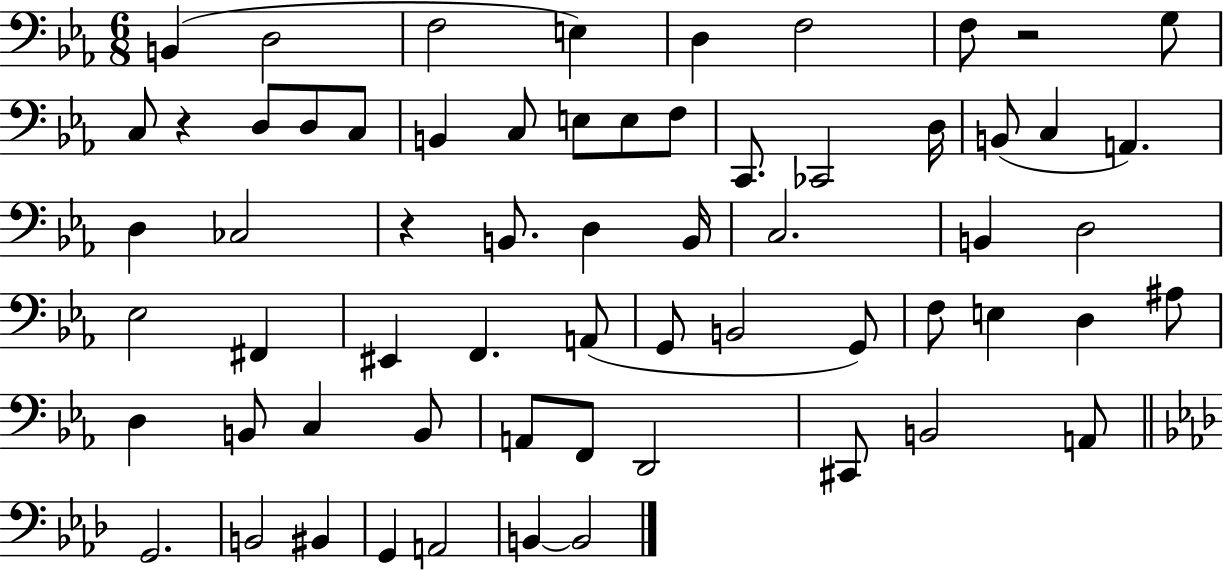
B2/q D3/h F3/h E3/q D3/q F3/h F3/e R/h G3/e C3/e R/q D3/e D3/e C3/e B2/q C3/e E3/e E3/e F3/e C2/e. Cb2/h D3/s B2/e C3/q A2/q. D3/q Cb3/h R/q B2/e. D3/q B2/s C3/h. B2/q D3/h Eb3/h F#2/q E#2/q F2/q. A2/e G2/e B2/h G2/e F3/e E3/q D3/q A#3/e D3/q B2/e C3/q B2/e A2/e F2/e D2/h C#2/e B2/h A2/e G2/h. B2/h B#2/q G2/q A2/h B2/q B2/h